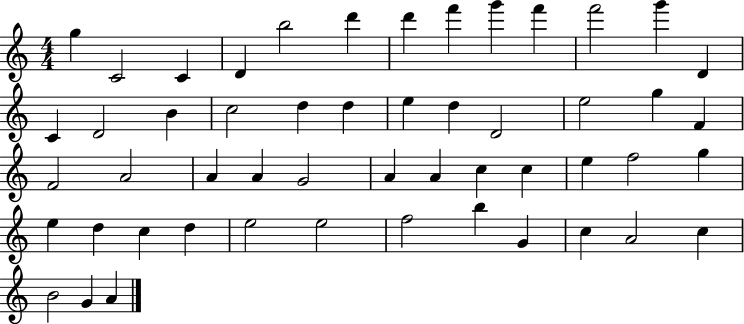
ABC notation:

X:1
T:
M:4/4
L:1/8
K:C
g2 C4 C2 | D2 b4 d'2 | d'2 f'2 g'2 f'2 | f'4 g'2 D2 |
C2 D4 B2 | c4 d2 d2 | e2 d2 D4 | e4 g2 F2 |
F4 A4 | A2 A2 G4 | A2 A2 c2 c2 | e2 f4 g2 |
e2 d2 c2 d2 | e4 e4 | f4 b2 G2 | c2 A4 c2 |
B4 G2 A2 |]